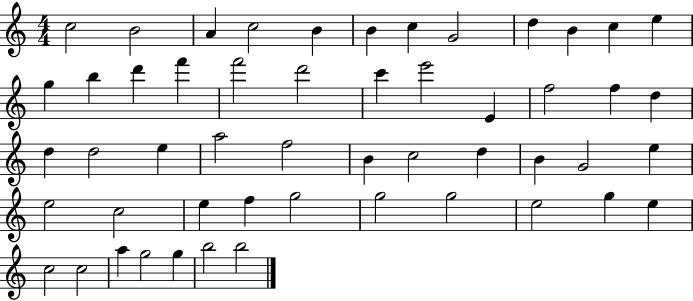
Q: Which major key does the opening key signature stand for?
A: C major